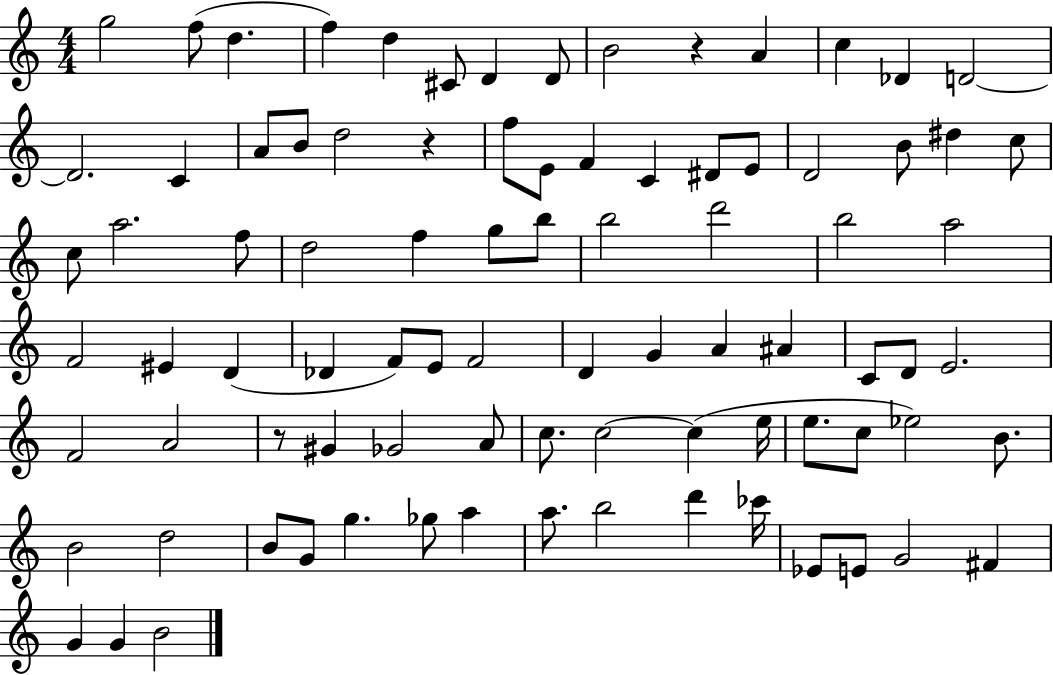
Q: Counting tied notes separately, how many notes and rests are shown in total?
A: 87